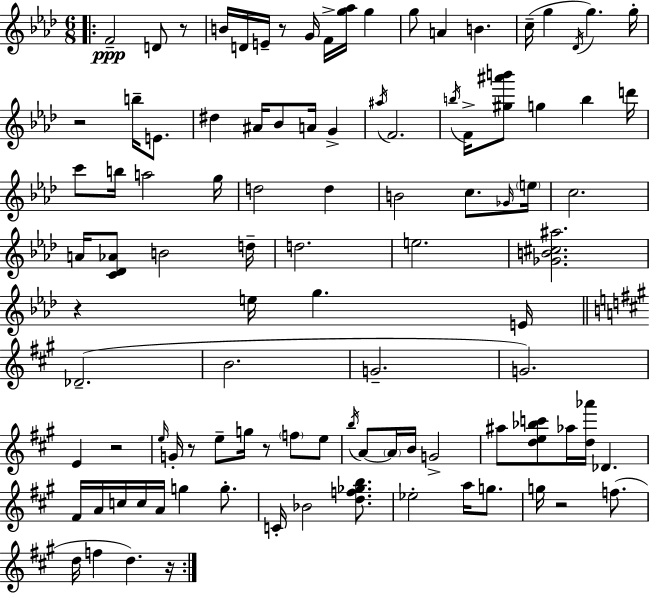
F4/h D4/e R/e B4/s D4/s E4/s R/e G4/s F4/s [G5,Ab5]/s G5/q G5/e A4/q B4/q. C5/s G5/q {Db4/s} G5/q. G5/s R/h B5/s E4/e. D#5/q A#4/s Bb4/e A4/s G4/q {A#5/s} F4/h. {B5/s} F4/s [G#5,A#6,B6]/e G5/q B5/q D6/s C6/e B5/s A5/h G5/s D5/h D5/q B4/h C5/e. {Gb4/s} E5/s C5/h. A4/s [C4,Db4,Ab4]/e B4/h D5/s D5/h. E5/h. [Gb4,B4,C#5,A#5]/h. R/q E5/s G5/q. E4/s Db4/h. B4/h. G4/h. G4/h. E4/q R/h {E5/s} G4/s R/e E5/e G5/s R/e F5/e E5/e {B5/s} A4/e A4/s B4/s G4/h A#5/e [D5,E5,Bb5,C6]/e Ab5/s [D5,Ab6]/s Db4/q. F#4/s A4/s C5/s C5/s A4/s G5/q G5/e. C4/s Bb4/h [D5,F5,Gb5,B5]/e. Eb5/h A5/s G5/e. G5/s R/h F5/e. D5/s F5/q D5/q. R/s